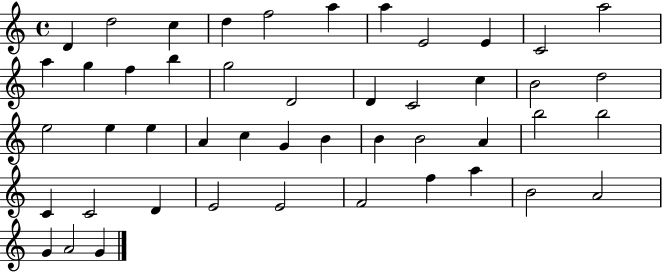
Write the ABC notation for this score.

X:1
T:
M:C
L:1/8
K:C
D2 d4 c2 | d2 f4 a2 | a2 E4 E2 | C4 a4 |
a2 g2 f2 b2 | g4 D4 | D2 C4 c2 | B4 d4 |
e4 e2 e2 | A2 c2 G2 B2 | B2 B4 A2 | b4 b4 |
C2 C4 D2 | E4 E4 | F4 f2 a2 | B4 A4 |
G2 A4 G2 |]